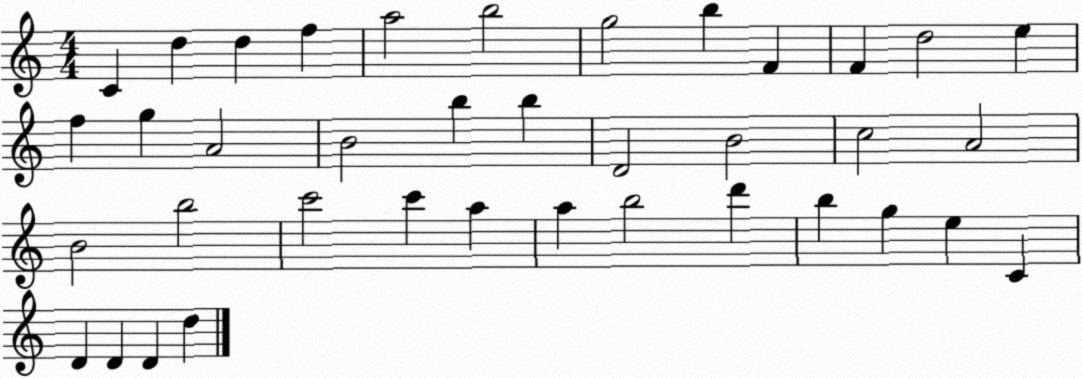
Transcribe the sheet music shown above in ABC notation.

X:1
T:
M:4/4
L:1/8
K:C
C2 d2 d2 f2 | a4 b4 | g4 b2 F2 | F2 d4 e2 |
f2 g2 A4 | B4 b2 b2 | D4 B4 | c4 A4 |
B4 b4 | c'4 c'2 a2 | a2 b4 d'2 | b2 g2 e2 C2 |
D2 D2 D2 d2 |]